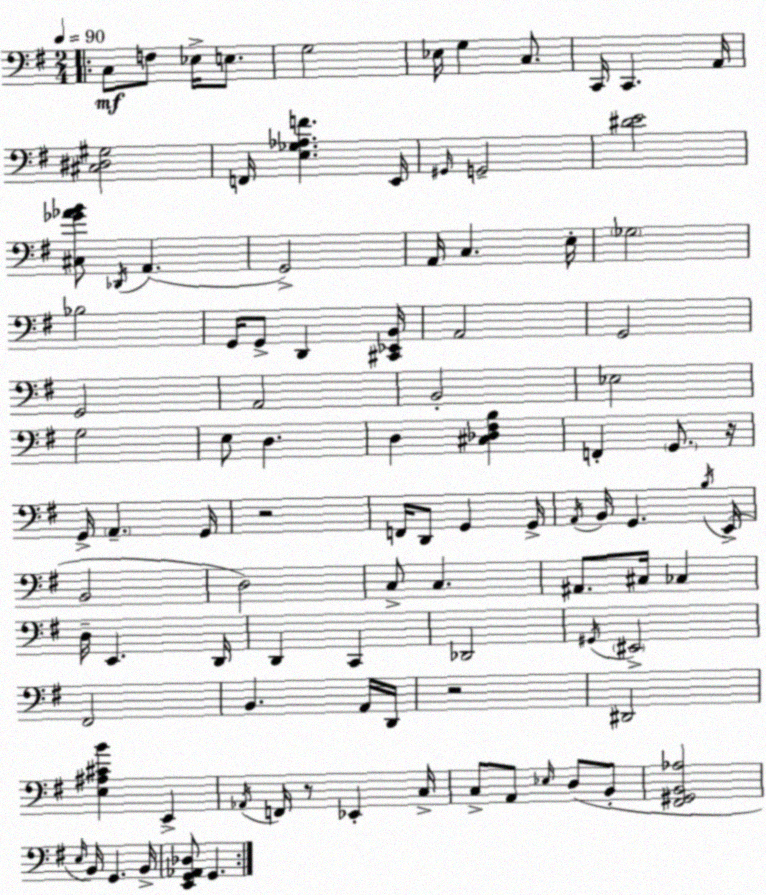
X:1
T:
M:2/4
L:1/8
Q:1/4=90
K:Em clef=bass
|: !mf!C, =F, !accent!_E,/2 =E,3/2 | G,4 | _E,/2 G,2 C,3/2 | C,,/2 C,,3 A,,/2 |
[^C,^D,^G,]4 | =F,,/2 [E,_G,_A,=F]3 E,,/2 | {^G,,/2} !tenuto!=G,,4 | [^DE]4 |
[^C,_G_AB] {/_D,,/2} (=A,,3 | !accent!G,,4) | A,,/2 C,3 .E,/2 | _G,4 |
_B,4 | G,,/2 !accent!G,, D,,2 [^C,,_E,,B,,]/2 | A,,4 | G,,4 |
G,,4 | A,,4 | .B,,4 | _E,4 |
G,4 | E, D,3 | D,2 [^C,_D,F,B,]2 | .=F,,2 G,,3/2 z/2 |
!accent!G,,/2 !tenuto!A,,3 G,,/2 | z4 | =F,,/2 D,, G,,2 !accent!G,,/2 | {/A,,/2} B,,/2 G,,3 {/B,/2} (!accent!E,,/2 |
B,,4 | D,4) | !accent!C, C,3 | ^A,,3/2 ^C,/2 _C,2 |
!tenuto!D,/2 E,,3 D,,/2 | D,,2 C,,2 | _D,,4 | {/^G,,/2} !accent!^E,,4 |
F,,4 | B,,3 A,,/2 D,,/2 | z4 | ^D,,4 |
[E,^A,^CB]2 !accent!E,,2 | {/_A,,/2} =F,,/2 z ._E,,2 !accent!C,/2 | !accent!C, A,, {_E,/2} (D, .B,, | [F,,^G,,B,,_A,]4 |
{E,/2} B,,/2) G,,3 !accent!B,,/2 | [E,,G,,_A,,_D,] G,,3 :|